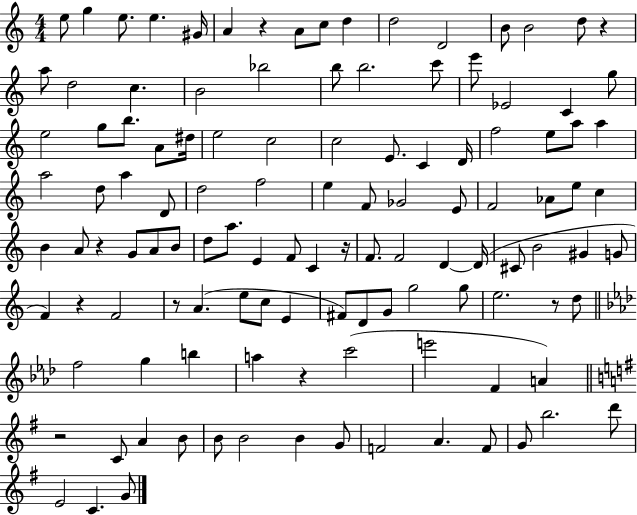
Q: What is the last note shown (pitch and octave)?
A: G4